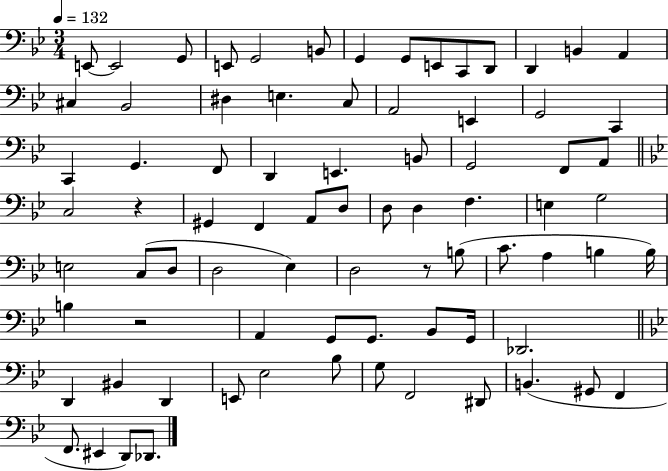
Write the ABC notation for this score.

X:1
T:
M:3/4
L:1/8
Q:1/4=132
K:Bb clef=bass
=E,,- =E,,4 G,, | =E,, G,,4 =B,, | G,,2 G,, =E,, C,, D,, | D,,2 =B,,2 A,,2 |
^C,2 B,,4 | ^D,2 =E,3 C, | A,,4 =E,,2 | G,,4 C,,2 |
C,,2 G,,3 F,, | D,,2 =E,,3 =B,, | G,,4 F,, A,, ||
K:Bb clef=bass
C,4 z2 | ^G,,2 F,,2 A,, D, | D, D,2 F,3 | =E,2 G,4 |
=E,4 (C, D, | D,4 E,2) | D,4 z (=B, | C3/2 A,2 =B,2 =B,/2) |
=B,2 z4 | A,,2 G,, G,,3/2 B,, G,,/2 | _D,,6 ||
K:Bb clef=bass
D,,2 ^B,,2 D,,2 | =E,, _E,4 B, | G, F,,4 ^D,, | (=B,,3 ^G,, F,,2 |
F,,3/2 ^E,,2 D,,) _D,,3/2 |]